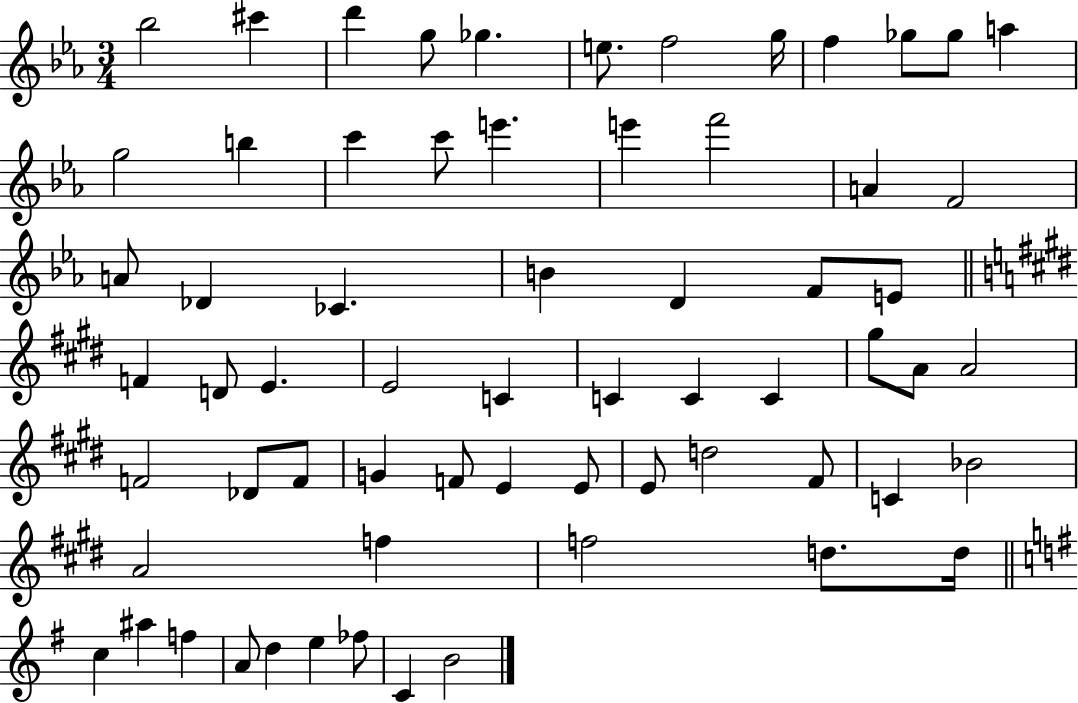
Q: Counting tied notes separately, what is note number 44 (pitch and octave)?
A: F4